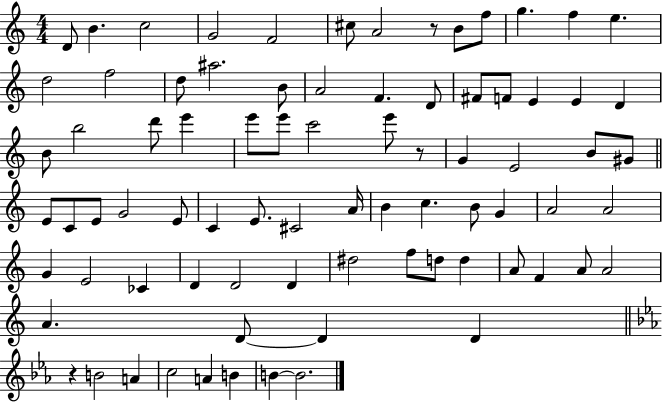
D4/e B4/q. C5/h G4/h F4/h C#5/e A4/h R/e B4/e F5/e G5/q. F5/q E5/q. D5/h F5/h D5/e A#5/h. B4/e A4/h F4/q. D4/e F#4/e F4/e E4/q E4/q D4/q B4/e B5/h D6/e E6/q E6/e E6/e C6/h E6/e R/e G4/q E4/h B4/e G#4/e E4/e C4/e E4/e G4/h E4/e C4/q E4/e. C#4/h A4/s B4/q C5/q. B4/e G4/q A4/h A4/h G4/q E4/h Cb4/q D4/q D4/h D4/q D#5/h F5/e D5/e D5/q A4/e F4/q A4/e A4/h A4/q. D4/e D4/q D4/q R/q B4/h A4/q C5/h A4/q B4/q B4/q B4/h.